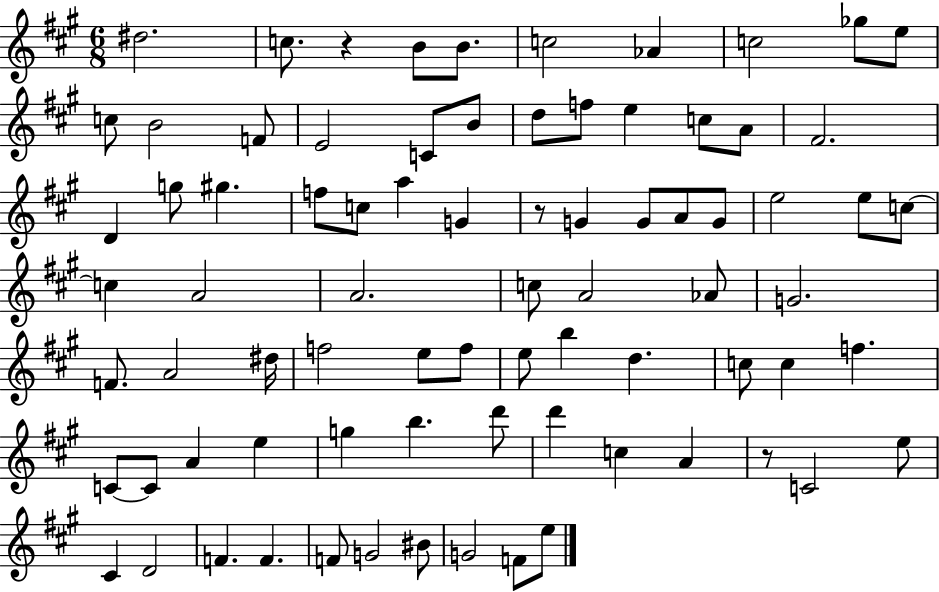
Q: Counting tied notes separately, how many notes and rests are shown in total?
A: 79